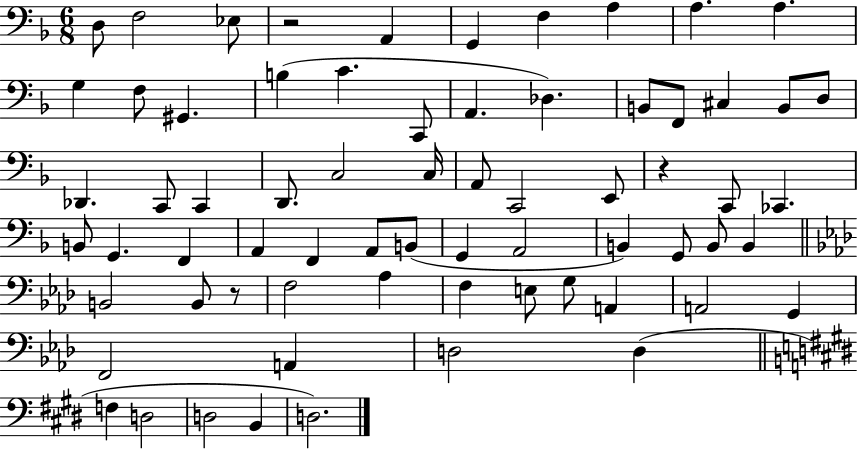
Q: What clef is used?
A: bass